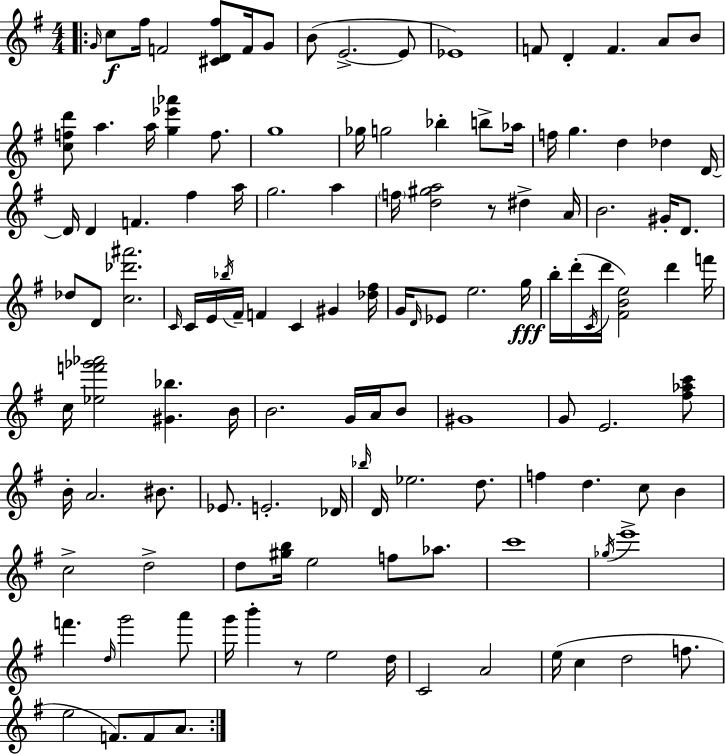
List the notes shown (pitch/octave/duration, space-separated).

{G4/s} C5/e F#5/s F4/h [C#4,D4,F#5]/e F4/s G4/e B4/e E4/h. E4/e Eb4/w F4/e D4/q F4/q. A4/e B4/e [C5,F5,D6]/e A5/q. A5/s [G5,Eb6,Ab6]/q F5/e. G5/w Gb5/s G5/h Bb5/q B5/e Ab5/s F5/s G5/q. D5/q Db5/q D4/s D4/s D4/q F4/q. F#5/q A5/s G5/h. A5/q F5/s [D5,G#5,A5]/h R/e D#5/q A4/s B4/h. G#4/s D4/e. Db5/e D4/e [C5,Db6,A#6]/h. {C4/s} C4/s E4/s {Bb5/s} F#4/s F4/q C4/q G#4/q [Db5,F#5]/s G4/s {D4/s} Eb4/e E5/h. G5/s B5/s D6/s {C4/s} D6/s [F#4,B4,E5]/h D6/q F6/s C5/s [Eb5,F6,Gb6,Ab6]/h [G#4,Bb5]/q. B4/s B4/h. G4/s A4/s B4/e G#4/w G4/e E4/h. [F#5,Ab5,C6]/e B4/s A4/h. B#4/e. Eb4/e. E4/h. Db4/s {Bb5/s} D4/s Eb5/h. D5/e. F5/q D5/q. C5/e B4/q C5/h D5/h D5/e [G#5,B5]/s E5/h F5/e Ab5/e. C6/w {Gb5/s} E6/w F6/q. {D5/s} G6/h A6/e G6/s B6/q R/e E5/h D5/s C4/h A4/h E5/s C5/q D5/h F5/e. E5/h F4/e. F4/e A4/e.